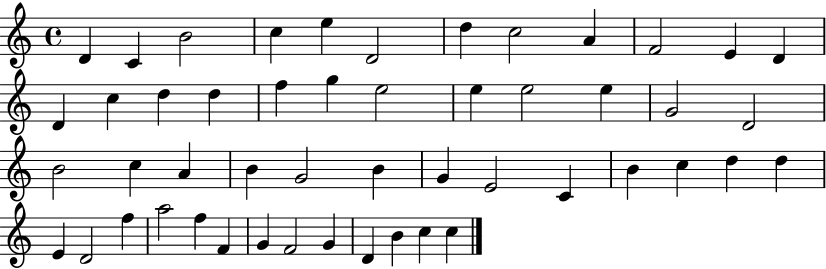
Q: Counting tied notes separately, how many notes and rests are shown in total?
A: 50